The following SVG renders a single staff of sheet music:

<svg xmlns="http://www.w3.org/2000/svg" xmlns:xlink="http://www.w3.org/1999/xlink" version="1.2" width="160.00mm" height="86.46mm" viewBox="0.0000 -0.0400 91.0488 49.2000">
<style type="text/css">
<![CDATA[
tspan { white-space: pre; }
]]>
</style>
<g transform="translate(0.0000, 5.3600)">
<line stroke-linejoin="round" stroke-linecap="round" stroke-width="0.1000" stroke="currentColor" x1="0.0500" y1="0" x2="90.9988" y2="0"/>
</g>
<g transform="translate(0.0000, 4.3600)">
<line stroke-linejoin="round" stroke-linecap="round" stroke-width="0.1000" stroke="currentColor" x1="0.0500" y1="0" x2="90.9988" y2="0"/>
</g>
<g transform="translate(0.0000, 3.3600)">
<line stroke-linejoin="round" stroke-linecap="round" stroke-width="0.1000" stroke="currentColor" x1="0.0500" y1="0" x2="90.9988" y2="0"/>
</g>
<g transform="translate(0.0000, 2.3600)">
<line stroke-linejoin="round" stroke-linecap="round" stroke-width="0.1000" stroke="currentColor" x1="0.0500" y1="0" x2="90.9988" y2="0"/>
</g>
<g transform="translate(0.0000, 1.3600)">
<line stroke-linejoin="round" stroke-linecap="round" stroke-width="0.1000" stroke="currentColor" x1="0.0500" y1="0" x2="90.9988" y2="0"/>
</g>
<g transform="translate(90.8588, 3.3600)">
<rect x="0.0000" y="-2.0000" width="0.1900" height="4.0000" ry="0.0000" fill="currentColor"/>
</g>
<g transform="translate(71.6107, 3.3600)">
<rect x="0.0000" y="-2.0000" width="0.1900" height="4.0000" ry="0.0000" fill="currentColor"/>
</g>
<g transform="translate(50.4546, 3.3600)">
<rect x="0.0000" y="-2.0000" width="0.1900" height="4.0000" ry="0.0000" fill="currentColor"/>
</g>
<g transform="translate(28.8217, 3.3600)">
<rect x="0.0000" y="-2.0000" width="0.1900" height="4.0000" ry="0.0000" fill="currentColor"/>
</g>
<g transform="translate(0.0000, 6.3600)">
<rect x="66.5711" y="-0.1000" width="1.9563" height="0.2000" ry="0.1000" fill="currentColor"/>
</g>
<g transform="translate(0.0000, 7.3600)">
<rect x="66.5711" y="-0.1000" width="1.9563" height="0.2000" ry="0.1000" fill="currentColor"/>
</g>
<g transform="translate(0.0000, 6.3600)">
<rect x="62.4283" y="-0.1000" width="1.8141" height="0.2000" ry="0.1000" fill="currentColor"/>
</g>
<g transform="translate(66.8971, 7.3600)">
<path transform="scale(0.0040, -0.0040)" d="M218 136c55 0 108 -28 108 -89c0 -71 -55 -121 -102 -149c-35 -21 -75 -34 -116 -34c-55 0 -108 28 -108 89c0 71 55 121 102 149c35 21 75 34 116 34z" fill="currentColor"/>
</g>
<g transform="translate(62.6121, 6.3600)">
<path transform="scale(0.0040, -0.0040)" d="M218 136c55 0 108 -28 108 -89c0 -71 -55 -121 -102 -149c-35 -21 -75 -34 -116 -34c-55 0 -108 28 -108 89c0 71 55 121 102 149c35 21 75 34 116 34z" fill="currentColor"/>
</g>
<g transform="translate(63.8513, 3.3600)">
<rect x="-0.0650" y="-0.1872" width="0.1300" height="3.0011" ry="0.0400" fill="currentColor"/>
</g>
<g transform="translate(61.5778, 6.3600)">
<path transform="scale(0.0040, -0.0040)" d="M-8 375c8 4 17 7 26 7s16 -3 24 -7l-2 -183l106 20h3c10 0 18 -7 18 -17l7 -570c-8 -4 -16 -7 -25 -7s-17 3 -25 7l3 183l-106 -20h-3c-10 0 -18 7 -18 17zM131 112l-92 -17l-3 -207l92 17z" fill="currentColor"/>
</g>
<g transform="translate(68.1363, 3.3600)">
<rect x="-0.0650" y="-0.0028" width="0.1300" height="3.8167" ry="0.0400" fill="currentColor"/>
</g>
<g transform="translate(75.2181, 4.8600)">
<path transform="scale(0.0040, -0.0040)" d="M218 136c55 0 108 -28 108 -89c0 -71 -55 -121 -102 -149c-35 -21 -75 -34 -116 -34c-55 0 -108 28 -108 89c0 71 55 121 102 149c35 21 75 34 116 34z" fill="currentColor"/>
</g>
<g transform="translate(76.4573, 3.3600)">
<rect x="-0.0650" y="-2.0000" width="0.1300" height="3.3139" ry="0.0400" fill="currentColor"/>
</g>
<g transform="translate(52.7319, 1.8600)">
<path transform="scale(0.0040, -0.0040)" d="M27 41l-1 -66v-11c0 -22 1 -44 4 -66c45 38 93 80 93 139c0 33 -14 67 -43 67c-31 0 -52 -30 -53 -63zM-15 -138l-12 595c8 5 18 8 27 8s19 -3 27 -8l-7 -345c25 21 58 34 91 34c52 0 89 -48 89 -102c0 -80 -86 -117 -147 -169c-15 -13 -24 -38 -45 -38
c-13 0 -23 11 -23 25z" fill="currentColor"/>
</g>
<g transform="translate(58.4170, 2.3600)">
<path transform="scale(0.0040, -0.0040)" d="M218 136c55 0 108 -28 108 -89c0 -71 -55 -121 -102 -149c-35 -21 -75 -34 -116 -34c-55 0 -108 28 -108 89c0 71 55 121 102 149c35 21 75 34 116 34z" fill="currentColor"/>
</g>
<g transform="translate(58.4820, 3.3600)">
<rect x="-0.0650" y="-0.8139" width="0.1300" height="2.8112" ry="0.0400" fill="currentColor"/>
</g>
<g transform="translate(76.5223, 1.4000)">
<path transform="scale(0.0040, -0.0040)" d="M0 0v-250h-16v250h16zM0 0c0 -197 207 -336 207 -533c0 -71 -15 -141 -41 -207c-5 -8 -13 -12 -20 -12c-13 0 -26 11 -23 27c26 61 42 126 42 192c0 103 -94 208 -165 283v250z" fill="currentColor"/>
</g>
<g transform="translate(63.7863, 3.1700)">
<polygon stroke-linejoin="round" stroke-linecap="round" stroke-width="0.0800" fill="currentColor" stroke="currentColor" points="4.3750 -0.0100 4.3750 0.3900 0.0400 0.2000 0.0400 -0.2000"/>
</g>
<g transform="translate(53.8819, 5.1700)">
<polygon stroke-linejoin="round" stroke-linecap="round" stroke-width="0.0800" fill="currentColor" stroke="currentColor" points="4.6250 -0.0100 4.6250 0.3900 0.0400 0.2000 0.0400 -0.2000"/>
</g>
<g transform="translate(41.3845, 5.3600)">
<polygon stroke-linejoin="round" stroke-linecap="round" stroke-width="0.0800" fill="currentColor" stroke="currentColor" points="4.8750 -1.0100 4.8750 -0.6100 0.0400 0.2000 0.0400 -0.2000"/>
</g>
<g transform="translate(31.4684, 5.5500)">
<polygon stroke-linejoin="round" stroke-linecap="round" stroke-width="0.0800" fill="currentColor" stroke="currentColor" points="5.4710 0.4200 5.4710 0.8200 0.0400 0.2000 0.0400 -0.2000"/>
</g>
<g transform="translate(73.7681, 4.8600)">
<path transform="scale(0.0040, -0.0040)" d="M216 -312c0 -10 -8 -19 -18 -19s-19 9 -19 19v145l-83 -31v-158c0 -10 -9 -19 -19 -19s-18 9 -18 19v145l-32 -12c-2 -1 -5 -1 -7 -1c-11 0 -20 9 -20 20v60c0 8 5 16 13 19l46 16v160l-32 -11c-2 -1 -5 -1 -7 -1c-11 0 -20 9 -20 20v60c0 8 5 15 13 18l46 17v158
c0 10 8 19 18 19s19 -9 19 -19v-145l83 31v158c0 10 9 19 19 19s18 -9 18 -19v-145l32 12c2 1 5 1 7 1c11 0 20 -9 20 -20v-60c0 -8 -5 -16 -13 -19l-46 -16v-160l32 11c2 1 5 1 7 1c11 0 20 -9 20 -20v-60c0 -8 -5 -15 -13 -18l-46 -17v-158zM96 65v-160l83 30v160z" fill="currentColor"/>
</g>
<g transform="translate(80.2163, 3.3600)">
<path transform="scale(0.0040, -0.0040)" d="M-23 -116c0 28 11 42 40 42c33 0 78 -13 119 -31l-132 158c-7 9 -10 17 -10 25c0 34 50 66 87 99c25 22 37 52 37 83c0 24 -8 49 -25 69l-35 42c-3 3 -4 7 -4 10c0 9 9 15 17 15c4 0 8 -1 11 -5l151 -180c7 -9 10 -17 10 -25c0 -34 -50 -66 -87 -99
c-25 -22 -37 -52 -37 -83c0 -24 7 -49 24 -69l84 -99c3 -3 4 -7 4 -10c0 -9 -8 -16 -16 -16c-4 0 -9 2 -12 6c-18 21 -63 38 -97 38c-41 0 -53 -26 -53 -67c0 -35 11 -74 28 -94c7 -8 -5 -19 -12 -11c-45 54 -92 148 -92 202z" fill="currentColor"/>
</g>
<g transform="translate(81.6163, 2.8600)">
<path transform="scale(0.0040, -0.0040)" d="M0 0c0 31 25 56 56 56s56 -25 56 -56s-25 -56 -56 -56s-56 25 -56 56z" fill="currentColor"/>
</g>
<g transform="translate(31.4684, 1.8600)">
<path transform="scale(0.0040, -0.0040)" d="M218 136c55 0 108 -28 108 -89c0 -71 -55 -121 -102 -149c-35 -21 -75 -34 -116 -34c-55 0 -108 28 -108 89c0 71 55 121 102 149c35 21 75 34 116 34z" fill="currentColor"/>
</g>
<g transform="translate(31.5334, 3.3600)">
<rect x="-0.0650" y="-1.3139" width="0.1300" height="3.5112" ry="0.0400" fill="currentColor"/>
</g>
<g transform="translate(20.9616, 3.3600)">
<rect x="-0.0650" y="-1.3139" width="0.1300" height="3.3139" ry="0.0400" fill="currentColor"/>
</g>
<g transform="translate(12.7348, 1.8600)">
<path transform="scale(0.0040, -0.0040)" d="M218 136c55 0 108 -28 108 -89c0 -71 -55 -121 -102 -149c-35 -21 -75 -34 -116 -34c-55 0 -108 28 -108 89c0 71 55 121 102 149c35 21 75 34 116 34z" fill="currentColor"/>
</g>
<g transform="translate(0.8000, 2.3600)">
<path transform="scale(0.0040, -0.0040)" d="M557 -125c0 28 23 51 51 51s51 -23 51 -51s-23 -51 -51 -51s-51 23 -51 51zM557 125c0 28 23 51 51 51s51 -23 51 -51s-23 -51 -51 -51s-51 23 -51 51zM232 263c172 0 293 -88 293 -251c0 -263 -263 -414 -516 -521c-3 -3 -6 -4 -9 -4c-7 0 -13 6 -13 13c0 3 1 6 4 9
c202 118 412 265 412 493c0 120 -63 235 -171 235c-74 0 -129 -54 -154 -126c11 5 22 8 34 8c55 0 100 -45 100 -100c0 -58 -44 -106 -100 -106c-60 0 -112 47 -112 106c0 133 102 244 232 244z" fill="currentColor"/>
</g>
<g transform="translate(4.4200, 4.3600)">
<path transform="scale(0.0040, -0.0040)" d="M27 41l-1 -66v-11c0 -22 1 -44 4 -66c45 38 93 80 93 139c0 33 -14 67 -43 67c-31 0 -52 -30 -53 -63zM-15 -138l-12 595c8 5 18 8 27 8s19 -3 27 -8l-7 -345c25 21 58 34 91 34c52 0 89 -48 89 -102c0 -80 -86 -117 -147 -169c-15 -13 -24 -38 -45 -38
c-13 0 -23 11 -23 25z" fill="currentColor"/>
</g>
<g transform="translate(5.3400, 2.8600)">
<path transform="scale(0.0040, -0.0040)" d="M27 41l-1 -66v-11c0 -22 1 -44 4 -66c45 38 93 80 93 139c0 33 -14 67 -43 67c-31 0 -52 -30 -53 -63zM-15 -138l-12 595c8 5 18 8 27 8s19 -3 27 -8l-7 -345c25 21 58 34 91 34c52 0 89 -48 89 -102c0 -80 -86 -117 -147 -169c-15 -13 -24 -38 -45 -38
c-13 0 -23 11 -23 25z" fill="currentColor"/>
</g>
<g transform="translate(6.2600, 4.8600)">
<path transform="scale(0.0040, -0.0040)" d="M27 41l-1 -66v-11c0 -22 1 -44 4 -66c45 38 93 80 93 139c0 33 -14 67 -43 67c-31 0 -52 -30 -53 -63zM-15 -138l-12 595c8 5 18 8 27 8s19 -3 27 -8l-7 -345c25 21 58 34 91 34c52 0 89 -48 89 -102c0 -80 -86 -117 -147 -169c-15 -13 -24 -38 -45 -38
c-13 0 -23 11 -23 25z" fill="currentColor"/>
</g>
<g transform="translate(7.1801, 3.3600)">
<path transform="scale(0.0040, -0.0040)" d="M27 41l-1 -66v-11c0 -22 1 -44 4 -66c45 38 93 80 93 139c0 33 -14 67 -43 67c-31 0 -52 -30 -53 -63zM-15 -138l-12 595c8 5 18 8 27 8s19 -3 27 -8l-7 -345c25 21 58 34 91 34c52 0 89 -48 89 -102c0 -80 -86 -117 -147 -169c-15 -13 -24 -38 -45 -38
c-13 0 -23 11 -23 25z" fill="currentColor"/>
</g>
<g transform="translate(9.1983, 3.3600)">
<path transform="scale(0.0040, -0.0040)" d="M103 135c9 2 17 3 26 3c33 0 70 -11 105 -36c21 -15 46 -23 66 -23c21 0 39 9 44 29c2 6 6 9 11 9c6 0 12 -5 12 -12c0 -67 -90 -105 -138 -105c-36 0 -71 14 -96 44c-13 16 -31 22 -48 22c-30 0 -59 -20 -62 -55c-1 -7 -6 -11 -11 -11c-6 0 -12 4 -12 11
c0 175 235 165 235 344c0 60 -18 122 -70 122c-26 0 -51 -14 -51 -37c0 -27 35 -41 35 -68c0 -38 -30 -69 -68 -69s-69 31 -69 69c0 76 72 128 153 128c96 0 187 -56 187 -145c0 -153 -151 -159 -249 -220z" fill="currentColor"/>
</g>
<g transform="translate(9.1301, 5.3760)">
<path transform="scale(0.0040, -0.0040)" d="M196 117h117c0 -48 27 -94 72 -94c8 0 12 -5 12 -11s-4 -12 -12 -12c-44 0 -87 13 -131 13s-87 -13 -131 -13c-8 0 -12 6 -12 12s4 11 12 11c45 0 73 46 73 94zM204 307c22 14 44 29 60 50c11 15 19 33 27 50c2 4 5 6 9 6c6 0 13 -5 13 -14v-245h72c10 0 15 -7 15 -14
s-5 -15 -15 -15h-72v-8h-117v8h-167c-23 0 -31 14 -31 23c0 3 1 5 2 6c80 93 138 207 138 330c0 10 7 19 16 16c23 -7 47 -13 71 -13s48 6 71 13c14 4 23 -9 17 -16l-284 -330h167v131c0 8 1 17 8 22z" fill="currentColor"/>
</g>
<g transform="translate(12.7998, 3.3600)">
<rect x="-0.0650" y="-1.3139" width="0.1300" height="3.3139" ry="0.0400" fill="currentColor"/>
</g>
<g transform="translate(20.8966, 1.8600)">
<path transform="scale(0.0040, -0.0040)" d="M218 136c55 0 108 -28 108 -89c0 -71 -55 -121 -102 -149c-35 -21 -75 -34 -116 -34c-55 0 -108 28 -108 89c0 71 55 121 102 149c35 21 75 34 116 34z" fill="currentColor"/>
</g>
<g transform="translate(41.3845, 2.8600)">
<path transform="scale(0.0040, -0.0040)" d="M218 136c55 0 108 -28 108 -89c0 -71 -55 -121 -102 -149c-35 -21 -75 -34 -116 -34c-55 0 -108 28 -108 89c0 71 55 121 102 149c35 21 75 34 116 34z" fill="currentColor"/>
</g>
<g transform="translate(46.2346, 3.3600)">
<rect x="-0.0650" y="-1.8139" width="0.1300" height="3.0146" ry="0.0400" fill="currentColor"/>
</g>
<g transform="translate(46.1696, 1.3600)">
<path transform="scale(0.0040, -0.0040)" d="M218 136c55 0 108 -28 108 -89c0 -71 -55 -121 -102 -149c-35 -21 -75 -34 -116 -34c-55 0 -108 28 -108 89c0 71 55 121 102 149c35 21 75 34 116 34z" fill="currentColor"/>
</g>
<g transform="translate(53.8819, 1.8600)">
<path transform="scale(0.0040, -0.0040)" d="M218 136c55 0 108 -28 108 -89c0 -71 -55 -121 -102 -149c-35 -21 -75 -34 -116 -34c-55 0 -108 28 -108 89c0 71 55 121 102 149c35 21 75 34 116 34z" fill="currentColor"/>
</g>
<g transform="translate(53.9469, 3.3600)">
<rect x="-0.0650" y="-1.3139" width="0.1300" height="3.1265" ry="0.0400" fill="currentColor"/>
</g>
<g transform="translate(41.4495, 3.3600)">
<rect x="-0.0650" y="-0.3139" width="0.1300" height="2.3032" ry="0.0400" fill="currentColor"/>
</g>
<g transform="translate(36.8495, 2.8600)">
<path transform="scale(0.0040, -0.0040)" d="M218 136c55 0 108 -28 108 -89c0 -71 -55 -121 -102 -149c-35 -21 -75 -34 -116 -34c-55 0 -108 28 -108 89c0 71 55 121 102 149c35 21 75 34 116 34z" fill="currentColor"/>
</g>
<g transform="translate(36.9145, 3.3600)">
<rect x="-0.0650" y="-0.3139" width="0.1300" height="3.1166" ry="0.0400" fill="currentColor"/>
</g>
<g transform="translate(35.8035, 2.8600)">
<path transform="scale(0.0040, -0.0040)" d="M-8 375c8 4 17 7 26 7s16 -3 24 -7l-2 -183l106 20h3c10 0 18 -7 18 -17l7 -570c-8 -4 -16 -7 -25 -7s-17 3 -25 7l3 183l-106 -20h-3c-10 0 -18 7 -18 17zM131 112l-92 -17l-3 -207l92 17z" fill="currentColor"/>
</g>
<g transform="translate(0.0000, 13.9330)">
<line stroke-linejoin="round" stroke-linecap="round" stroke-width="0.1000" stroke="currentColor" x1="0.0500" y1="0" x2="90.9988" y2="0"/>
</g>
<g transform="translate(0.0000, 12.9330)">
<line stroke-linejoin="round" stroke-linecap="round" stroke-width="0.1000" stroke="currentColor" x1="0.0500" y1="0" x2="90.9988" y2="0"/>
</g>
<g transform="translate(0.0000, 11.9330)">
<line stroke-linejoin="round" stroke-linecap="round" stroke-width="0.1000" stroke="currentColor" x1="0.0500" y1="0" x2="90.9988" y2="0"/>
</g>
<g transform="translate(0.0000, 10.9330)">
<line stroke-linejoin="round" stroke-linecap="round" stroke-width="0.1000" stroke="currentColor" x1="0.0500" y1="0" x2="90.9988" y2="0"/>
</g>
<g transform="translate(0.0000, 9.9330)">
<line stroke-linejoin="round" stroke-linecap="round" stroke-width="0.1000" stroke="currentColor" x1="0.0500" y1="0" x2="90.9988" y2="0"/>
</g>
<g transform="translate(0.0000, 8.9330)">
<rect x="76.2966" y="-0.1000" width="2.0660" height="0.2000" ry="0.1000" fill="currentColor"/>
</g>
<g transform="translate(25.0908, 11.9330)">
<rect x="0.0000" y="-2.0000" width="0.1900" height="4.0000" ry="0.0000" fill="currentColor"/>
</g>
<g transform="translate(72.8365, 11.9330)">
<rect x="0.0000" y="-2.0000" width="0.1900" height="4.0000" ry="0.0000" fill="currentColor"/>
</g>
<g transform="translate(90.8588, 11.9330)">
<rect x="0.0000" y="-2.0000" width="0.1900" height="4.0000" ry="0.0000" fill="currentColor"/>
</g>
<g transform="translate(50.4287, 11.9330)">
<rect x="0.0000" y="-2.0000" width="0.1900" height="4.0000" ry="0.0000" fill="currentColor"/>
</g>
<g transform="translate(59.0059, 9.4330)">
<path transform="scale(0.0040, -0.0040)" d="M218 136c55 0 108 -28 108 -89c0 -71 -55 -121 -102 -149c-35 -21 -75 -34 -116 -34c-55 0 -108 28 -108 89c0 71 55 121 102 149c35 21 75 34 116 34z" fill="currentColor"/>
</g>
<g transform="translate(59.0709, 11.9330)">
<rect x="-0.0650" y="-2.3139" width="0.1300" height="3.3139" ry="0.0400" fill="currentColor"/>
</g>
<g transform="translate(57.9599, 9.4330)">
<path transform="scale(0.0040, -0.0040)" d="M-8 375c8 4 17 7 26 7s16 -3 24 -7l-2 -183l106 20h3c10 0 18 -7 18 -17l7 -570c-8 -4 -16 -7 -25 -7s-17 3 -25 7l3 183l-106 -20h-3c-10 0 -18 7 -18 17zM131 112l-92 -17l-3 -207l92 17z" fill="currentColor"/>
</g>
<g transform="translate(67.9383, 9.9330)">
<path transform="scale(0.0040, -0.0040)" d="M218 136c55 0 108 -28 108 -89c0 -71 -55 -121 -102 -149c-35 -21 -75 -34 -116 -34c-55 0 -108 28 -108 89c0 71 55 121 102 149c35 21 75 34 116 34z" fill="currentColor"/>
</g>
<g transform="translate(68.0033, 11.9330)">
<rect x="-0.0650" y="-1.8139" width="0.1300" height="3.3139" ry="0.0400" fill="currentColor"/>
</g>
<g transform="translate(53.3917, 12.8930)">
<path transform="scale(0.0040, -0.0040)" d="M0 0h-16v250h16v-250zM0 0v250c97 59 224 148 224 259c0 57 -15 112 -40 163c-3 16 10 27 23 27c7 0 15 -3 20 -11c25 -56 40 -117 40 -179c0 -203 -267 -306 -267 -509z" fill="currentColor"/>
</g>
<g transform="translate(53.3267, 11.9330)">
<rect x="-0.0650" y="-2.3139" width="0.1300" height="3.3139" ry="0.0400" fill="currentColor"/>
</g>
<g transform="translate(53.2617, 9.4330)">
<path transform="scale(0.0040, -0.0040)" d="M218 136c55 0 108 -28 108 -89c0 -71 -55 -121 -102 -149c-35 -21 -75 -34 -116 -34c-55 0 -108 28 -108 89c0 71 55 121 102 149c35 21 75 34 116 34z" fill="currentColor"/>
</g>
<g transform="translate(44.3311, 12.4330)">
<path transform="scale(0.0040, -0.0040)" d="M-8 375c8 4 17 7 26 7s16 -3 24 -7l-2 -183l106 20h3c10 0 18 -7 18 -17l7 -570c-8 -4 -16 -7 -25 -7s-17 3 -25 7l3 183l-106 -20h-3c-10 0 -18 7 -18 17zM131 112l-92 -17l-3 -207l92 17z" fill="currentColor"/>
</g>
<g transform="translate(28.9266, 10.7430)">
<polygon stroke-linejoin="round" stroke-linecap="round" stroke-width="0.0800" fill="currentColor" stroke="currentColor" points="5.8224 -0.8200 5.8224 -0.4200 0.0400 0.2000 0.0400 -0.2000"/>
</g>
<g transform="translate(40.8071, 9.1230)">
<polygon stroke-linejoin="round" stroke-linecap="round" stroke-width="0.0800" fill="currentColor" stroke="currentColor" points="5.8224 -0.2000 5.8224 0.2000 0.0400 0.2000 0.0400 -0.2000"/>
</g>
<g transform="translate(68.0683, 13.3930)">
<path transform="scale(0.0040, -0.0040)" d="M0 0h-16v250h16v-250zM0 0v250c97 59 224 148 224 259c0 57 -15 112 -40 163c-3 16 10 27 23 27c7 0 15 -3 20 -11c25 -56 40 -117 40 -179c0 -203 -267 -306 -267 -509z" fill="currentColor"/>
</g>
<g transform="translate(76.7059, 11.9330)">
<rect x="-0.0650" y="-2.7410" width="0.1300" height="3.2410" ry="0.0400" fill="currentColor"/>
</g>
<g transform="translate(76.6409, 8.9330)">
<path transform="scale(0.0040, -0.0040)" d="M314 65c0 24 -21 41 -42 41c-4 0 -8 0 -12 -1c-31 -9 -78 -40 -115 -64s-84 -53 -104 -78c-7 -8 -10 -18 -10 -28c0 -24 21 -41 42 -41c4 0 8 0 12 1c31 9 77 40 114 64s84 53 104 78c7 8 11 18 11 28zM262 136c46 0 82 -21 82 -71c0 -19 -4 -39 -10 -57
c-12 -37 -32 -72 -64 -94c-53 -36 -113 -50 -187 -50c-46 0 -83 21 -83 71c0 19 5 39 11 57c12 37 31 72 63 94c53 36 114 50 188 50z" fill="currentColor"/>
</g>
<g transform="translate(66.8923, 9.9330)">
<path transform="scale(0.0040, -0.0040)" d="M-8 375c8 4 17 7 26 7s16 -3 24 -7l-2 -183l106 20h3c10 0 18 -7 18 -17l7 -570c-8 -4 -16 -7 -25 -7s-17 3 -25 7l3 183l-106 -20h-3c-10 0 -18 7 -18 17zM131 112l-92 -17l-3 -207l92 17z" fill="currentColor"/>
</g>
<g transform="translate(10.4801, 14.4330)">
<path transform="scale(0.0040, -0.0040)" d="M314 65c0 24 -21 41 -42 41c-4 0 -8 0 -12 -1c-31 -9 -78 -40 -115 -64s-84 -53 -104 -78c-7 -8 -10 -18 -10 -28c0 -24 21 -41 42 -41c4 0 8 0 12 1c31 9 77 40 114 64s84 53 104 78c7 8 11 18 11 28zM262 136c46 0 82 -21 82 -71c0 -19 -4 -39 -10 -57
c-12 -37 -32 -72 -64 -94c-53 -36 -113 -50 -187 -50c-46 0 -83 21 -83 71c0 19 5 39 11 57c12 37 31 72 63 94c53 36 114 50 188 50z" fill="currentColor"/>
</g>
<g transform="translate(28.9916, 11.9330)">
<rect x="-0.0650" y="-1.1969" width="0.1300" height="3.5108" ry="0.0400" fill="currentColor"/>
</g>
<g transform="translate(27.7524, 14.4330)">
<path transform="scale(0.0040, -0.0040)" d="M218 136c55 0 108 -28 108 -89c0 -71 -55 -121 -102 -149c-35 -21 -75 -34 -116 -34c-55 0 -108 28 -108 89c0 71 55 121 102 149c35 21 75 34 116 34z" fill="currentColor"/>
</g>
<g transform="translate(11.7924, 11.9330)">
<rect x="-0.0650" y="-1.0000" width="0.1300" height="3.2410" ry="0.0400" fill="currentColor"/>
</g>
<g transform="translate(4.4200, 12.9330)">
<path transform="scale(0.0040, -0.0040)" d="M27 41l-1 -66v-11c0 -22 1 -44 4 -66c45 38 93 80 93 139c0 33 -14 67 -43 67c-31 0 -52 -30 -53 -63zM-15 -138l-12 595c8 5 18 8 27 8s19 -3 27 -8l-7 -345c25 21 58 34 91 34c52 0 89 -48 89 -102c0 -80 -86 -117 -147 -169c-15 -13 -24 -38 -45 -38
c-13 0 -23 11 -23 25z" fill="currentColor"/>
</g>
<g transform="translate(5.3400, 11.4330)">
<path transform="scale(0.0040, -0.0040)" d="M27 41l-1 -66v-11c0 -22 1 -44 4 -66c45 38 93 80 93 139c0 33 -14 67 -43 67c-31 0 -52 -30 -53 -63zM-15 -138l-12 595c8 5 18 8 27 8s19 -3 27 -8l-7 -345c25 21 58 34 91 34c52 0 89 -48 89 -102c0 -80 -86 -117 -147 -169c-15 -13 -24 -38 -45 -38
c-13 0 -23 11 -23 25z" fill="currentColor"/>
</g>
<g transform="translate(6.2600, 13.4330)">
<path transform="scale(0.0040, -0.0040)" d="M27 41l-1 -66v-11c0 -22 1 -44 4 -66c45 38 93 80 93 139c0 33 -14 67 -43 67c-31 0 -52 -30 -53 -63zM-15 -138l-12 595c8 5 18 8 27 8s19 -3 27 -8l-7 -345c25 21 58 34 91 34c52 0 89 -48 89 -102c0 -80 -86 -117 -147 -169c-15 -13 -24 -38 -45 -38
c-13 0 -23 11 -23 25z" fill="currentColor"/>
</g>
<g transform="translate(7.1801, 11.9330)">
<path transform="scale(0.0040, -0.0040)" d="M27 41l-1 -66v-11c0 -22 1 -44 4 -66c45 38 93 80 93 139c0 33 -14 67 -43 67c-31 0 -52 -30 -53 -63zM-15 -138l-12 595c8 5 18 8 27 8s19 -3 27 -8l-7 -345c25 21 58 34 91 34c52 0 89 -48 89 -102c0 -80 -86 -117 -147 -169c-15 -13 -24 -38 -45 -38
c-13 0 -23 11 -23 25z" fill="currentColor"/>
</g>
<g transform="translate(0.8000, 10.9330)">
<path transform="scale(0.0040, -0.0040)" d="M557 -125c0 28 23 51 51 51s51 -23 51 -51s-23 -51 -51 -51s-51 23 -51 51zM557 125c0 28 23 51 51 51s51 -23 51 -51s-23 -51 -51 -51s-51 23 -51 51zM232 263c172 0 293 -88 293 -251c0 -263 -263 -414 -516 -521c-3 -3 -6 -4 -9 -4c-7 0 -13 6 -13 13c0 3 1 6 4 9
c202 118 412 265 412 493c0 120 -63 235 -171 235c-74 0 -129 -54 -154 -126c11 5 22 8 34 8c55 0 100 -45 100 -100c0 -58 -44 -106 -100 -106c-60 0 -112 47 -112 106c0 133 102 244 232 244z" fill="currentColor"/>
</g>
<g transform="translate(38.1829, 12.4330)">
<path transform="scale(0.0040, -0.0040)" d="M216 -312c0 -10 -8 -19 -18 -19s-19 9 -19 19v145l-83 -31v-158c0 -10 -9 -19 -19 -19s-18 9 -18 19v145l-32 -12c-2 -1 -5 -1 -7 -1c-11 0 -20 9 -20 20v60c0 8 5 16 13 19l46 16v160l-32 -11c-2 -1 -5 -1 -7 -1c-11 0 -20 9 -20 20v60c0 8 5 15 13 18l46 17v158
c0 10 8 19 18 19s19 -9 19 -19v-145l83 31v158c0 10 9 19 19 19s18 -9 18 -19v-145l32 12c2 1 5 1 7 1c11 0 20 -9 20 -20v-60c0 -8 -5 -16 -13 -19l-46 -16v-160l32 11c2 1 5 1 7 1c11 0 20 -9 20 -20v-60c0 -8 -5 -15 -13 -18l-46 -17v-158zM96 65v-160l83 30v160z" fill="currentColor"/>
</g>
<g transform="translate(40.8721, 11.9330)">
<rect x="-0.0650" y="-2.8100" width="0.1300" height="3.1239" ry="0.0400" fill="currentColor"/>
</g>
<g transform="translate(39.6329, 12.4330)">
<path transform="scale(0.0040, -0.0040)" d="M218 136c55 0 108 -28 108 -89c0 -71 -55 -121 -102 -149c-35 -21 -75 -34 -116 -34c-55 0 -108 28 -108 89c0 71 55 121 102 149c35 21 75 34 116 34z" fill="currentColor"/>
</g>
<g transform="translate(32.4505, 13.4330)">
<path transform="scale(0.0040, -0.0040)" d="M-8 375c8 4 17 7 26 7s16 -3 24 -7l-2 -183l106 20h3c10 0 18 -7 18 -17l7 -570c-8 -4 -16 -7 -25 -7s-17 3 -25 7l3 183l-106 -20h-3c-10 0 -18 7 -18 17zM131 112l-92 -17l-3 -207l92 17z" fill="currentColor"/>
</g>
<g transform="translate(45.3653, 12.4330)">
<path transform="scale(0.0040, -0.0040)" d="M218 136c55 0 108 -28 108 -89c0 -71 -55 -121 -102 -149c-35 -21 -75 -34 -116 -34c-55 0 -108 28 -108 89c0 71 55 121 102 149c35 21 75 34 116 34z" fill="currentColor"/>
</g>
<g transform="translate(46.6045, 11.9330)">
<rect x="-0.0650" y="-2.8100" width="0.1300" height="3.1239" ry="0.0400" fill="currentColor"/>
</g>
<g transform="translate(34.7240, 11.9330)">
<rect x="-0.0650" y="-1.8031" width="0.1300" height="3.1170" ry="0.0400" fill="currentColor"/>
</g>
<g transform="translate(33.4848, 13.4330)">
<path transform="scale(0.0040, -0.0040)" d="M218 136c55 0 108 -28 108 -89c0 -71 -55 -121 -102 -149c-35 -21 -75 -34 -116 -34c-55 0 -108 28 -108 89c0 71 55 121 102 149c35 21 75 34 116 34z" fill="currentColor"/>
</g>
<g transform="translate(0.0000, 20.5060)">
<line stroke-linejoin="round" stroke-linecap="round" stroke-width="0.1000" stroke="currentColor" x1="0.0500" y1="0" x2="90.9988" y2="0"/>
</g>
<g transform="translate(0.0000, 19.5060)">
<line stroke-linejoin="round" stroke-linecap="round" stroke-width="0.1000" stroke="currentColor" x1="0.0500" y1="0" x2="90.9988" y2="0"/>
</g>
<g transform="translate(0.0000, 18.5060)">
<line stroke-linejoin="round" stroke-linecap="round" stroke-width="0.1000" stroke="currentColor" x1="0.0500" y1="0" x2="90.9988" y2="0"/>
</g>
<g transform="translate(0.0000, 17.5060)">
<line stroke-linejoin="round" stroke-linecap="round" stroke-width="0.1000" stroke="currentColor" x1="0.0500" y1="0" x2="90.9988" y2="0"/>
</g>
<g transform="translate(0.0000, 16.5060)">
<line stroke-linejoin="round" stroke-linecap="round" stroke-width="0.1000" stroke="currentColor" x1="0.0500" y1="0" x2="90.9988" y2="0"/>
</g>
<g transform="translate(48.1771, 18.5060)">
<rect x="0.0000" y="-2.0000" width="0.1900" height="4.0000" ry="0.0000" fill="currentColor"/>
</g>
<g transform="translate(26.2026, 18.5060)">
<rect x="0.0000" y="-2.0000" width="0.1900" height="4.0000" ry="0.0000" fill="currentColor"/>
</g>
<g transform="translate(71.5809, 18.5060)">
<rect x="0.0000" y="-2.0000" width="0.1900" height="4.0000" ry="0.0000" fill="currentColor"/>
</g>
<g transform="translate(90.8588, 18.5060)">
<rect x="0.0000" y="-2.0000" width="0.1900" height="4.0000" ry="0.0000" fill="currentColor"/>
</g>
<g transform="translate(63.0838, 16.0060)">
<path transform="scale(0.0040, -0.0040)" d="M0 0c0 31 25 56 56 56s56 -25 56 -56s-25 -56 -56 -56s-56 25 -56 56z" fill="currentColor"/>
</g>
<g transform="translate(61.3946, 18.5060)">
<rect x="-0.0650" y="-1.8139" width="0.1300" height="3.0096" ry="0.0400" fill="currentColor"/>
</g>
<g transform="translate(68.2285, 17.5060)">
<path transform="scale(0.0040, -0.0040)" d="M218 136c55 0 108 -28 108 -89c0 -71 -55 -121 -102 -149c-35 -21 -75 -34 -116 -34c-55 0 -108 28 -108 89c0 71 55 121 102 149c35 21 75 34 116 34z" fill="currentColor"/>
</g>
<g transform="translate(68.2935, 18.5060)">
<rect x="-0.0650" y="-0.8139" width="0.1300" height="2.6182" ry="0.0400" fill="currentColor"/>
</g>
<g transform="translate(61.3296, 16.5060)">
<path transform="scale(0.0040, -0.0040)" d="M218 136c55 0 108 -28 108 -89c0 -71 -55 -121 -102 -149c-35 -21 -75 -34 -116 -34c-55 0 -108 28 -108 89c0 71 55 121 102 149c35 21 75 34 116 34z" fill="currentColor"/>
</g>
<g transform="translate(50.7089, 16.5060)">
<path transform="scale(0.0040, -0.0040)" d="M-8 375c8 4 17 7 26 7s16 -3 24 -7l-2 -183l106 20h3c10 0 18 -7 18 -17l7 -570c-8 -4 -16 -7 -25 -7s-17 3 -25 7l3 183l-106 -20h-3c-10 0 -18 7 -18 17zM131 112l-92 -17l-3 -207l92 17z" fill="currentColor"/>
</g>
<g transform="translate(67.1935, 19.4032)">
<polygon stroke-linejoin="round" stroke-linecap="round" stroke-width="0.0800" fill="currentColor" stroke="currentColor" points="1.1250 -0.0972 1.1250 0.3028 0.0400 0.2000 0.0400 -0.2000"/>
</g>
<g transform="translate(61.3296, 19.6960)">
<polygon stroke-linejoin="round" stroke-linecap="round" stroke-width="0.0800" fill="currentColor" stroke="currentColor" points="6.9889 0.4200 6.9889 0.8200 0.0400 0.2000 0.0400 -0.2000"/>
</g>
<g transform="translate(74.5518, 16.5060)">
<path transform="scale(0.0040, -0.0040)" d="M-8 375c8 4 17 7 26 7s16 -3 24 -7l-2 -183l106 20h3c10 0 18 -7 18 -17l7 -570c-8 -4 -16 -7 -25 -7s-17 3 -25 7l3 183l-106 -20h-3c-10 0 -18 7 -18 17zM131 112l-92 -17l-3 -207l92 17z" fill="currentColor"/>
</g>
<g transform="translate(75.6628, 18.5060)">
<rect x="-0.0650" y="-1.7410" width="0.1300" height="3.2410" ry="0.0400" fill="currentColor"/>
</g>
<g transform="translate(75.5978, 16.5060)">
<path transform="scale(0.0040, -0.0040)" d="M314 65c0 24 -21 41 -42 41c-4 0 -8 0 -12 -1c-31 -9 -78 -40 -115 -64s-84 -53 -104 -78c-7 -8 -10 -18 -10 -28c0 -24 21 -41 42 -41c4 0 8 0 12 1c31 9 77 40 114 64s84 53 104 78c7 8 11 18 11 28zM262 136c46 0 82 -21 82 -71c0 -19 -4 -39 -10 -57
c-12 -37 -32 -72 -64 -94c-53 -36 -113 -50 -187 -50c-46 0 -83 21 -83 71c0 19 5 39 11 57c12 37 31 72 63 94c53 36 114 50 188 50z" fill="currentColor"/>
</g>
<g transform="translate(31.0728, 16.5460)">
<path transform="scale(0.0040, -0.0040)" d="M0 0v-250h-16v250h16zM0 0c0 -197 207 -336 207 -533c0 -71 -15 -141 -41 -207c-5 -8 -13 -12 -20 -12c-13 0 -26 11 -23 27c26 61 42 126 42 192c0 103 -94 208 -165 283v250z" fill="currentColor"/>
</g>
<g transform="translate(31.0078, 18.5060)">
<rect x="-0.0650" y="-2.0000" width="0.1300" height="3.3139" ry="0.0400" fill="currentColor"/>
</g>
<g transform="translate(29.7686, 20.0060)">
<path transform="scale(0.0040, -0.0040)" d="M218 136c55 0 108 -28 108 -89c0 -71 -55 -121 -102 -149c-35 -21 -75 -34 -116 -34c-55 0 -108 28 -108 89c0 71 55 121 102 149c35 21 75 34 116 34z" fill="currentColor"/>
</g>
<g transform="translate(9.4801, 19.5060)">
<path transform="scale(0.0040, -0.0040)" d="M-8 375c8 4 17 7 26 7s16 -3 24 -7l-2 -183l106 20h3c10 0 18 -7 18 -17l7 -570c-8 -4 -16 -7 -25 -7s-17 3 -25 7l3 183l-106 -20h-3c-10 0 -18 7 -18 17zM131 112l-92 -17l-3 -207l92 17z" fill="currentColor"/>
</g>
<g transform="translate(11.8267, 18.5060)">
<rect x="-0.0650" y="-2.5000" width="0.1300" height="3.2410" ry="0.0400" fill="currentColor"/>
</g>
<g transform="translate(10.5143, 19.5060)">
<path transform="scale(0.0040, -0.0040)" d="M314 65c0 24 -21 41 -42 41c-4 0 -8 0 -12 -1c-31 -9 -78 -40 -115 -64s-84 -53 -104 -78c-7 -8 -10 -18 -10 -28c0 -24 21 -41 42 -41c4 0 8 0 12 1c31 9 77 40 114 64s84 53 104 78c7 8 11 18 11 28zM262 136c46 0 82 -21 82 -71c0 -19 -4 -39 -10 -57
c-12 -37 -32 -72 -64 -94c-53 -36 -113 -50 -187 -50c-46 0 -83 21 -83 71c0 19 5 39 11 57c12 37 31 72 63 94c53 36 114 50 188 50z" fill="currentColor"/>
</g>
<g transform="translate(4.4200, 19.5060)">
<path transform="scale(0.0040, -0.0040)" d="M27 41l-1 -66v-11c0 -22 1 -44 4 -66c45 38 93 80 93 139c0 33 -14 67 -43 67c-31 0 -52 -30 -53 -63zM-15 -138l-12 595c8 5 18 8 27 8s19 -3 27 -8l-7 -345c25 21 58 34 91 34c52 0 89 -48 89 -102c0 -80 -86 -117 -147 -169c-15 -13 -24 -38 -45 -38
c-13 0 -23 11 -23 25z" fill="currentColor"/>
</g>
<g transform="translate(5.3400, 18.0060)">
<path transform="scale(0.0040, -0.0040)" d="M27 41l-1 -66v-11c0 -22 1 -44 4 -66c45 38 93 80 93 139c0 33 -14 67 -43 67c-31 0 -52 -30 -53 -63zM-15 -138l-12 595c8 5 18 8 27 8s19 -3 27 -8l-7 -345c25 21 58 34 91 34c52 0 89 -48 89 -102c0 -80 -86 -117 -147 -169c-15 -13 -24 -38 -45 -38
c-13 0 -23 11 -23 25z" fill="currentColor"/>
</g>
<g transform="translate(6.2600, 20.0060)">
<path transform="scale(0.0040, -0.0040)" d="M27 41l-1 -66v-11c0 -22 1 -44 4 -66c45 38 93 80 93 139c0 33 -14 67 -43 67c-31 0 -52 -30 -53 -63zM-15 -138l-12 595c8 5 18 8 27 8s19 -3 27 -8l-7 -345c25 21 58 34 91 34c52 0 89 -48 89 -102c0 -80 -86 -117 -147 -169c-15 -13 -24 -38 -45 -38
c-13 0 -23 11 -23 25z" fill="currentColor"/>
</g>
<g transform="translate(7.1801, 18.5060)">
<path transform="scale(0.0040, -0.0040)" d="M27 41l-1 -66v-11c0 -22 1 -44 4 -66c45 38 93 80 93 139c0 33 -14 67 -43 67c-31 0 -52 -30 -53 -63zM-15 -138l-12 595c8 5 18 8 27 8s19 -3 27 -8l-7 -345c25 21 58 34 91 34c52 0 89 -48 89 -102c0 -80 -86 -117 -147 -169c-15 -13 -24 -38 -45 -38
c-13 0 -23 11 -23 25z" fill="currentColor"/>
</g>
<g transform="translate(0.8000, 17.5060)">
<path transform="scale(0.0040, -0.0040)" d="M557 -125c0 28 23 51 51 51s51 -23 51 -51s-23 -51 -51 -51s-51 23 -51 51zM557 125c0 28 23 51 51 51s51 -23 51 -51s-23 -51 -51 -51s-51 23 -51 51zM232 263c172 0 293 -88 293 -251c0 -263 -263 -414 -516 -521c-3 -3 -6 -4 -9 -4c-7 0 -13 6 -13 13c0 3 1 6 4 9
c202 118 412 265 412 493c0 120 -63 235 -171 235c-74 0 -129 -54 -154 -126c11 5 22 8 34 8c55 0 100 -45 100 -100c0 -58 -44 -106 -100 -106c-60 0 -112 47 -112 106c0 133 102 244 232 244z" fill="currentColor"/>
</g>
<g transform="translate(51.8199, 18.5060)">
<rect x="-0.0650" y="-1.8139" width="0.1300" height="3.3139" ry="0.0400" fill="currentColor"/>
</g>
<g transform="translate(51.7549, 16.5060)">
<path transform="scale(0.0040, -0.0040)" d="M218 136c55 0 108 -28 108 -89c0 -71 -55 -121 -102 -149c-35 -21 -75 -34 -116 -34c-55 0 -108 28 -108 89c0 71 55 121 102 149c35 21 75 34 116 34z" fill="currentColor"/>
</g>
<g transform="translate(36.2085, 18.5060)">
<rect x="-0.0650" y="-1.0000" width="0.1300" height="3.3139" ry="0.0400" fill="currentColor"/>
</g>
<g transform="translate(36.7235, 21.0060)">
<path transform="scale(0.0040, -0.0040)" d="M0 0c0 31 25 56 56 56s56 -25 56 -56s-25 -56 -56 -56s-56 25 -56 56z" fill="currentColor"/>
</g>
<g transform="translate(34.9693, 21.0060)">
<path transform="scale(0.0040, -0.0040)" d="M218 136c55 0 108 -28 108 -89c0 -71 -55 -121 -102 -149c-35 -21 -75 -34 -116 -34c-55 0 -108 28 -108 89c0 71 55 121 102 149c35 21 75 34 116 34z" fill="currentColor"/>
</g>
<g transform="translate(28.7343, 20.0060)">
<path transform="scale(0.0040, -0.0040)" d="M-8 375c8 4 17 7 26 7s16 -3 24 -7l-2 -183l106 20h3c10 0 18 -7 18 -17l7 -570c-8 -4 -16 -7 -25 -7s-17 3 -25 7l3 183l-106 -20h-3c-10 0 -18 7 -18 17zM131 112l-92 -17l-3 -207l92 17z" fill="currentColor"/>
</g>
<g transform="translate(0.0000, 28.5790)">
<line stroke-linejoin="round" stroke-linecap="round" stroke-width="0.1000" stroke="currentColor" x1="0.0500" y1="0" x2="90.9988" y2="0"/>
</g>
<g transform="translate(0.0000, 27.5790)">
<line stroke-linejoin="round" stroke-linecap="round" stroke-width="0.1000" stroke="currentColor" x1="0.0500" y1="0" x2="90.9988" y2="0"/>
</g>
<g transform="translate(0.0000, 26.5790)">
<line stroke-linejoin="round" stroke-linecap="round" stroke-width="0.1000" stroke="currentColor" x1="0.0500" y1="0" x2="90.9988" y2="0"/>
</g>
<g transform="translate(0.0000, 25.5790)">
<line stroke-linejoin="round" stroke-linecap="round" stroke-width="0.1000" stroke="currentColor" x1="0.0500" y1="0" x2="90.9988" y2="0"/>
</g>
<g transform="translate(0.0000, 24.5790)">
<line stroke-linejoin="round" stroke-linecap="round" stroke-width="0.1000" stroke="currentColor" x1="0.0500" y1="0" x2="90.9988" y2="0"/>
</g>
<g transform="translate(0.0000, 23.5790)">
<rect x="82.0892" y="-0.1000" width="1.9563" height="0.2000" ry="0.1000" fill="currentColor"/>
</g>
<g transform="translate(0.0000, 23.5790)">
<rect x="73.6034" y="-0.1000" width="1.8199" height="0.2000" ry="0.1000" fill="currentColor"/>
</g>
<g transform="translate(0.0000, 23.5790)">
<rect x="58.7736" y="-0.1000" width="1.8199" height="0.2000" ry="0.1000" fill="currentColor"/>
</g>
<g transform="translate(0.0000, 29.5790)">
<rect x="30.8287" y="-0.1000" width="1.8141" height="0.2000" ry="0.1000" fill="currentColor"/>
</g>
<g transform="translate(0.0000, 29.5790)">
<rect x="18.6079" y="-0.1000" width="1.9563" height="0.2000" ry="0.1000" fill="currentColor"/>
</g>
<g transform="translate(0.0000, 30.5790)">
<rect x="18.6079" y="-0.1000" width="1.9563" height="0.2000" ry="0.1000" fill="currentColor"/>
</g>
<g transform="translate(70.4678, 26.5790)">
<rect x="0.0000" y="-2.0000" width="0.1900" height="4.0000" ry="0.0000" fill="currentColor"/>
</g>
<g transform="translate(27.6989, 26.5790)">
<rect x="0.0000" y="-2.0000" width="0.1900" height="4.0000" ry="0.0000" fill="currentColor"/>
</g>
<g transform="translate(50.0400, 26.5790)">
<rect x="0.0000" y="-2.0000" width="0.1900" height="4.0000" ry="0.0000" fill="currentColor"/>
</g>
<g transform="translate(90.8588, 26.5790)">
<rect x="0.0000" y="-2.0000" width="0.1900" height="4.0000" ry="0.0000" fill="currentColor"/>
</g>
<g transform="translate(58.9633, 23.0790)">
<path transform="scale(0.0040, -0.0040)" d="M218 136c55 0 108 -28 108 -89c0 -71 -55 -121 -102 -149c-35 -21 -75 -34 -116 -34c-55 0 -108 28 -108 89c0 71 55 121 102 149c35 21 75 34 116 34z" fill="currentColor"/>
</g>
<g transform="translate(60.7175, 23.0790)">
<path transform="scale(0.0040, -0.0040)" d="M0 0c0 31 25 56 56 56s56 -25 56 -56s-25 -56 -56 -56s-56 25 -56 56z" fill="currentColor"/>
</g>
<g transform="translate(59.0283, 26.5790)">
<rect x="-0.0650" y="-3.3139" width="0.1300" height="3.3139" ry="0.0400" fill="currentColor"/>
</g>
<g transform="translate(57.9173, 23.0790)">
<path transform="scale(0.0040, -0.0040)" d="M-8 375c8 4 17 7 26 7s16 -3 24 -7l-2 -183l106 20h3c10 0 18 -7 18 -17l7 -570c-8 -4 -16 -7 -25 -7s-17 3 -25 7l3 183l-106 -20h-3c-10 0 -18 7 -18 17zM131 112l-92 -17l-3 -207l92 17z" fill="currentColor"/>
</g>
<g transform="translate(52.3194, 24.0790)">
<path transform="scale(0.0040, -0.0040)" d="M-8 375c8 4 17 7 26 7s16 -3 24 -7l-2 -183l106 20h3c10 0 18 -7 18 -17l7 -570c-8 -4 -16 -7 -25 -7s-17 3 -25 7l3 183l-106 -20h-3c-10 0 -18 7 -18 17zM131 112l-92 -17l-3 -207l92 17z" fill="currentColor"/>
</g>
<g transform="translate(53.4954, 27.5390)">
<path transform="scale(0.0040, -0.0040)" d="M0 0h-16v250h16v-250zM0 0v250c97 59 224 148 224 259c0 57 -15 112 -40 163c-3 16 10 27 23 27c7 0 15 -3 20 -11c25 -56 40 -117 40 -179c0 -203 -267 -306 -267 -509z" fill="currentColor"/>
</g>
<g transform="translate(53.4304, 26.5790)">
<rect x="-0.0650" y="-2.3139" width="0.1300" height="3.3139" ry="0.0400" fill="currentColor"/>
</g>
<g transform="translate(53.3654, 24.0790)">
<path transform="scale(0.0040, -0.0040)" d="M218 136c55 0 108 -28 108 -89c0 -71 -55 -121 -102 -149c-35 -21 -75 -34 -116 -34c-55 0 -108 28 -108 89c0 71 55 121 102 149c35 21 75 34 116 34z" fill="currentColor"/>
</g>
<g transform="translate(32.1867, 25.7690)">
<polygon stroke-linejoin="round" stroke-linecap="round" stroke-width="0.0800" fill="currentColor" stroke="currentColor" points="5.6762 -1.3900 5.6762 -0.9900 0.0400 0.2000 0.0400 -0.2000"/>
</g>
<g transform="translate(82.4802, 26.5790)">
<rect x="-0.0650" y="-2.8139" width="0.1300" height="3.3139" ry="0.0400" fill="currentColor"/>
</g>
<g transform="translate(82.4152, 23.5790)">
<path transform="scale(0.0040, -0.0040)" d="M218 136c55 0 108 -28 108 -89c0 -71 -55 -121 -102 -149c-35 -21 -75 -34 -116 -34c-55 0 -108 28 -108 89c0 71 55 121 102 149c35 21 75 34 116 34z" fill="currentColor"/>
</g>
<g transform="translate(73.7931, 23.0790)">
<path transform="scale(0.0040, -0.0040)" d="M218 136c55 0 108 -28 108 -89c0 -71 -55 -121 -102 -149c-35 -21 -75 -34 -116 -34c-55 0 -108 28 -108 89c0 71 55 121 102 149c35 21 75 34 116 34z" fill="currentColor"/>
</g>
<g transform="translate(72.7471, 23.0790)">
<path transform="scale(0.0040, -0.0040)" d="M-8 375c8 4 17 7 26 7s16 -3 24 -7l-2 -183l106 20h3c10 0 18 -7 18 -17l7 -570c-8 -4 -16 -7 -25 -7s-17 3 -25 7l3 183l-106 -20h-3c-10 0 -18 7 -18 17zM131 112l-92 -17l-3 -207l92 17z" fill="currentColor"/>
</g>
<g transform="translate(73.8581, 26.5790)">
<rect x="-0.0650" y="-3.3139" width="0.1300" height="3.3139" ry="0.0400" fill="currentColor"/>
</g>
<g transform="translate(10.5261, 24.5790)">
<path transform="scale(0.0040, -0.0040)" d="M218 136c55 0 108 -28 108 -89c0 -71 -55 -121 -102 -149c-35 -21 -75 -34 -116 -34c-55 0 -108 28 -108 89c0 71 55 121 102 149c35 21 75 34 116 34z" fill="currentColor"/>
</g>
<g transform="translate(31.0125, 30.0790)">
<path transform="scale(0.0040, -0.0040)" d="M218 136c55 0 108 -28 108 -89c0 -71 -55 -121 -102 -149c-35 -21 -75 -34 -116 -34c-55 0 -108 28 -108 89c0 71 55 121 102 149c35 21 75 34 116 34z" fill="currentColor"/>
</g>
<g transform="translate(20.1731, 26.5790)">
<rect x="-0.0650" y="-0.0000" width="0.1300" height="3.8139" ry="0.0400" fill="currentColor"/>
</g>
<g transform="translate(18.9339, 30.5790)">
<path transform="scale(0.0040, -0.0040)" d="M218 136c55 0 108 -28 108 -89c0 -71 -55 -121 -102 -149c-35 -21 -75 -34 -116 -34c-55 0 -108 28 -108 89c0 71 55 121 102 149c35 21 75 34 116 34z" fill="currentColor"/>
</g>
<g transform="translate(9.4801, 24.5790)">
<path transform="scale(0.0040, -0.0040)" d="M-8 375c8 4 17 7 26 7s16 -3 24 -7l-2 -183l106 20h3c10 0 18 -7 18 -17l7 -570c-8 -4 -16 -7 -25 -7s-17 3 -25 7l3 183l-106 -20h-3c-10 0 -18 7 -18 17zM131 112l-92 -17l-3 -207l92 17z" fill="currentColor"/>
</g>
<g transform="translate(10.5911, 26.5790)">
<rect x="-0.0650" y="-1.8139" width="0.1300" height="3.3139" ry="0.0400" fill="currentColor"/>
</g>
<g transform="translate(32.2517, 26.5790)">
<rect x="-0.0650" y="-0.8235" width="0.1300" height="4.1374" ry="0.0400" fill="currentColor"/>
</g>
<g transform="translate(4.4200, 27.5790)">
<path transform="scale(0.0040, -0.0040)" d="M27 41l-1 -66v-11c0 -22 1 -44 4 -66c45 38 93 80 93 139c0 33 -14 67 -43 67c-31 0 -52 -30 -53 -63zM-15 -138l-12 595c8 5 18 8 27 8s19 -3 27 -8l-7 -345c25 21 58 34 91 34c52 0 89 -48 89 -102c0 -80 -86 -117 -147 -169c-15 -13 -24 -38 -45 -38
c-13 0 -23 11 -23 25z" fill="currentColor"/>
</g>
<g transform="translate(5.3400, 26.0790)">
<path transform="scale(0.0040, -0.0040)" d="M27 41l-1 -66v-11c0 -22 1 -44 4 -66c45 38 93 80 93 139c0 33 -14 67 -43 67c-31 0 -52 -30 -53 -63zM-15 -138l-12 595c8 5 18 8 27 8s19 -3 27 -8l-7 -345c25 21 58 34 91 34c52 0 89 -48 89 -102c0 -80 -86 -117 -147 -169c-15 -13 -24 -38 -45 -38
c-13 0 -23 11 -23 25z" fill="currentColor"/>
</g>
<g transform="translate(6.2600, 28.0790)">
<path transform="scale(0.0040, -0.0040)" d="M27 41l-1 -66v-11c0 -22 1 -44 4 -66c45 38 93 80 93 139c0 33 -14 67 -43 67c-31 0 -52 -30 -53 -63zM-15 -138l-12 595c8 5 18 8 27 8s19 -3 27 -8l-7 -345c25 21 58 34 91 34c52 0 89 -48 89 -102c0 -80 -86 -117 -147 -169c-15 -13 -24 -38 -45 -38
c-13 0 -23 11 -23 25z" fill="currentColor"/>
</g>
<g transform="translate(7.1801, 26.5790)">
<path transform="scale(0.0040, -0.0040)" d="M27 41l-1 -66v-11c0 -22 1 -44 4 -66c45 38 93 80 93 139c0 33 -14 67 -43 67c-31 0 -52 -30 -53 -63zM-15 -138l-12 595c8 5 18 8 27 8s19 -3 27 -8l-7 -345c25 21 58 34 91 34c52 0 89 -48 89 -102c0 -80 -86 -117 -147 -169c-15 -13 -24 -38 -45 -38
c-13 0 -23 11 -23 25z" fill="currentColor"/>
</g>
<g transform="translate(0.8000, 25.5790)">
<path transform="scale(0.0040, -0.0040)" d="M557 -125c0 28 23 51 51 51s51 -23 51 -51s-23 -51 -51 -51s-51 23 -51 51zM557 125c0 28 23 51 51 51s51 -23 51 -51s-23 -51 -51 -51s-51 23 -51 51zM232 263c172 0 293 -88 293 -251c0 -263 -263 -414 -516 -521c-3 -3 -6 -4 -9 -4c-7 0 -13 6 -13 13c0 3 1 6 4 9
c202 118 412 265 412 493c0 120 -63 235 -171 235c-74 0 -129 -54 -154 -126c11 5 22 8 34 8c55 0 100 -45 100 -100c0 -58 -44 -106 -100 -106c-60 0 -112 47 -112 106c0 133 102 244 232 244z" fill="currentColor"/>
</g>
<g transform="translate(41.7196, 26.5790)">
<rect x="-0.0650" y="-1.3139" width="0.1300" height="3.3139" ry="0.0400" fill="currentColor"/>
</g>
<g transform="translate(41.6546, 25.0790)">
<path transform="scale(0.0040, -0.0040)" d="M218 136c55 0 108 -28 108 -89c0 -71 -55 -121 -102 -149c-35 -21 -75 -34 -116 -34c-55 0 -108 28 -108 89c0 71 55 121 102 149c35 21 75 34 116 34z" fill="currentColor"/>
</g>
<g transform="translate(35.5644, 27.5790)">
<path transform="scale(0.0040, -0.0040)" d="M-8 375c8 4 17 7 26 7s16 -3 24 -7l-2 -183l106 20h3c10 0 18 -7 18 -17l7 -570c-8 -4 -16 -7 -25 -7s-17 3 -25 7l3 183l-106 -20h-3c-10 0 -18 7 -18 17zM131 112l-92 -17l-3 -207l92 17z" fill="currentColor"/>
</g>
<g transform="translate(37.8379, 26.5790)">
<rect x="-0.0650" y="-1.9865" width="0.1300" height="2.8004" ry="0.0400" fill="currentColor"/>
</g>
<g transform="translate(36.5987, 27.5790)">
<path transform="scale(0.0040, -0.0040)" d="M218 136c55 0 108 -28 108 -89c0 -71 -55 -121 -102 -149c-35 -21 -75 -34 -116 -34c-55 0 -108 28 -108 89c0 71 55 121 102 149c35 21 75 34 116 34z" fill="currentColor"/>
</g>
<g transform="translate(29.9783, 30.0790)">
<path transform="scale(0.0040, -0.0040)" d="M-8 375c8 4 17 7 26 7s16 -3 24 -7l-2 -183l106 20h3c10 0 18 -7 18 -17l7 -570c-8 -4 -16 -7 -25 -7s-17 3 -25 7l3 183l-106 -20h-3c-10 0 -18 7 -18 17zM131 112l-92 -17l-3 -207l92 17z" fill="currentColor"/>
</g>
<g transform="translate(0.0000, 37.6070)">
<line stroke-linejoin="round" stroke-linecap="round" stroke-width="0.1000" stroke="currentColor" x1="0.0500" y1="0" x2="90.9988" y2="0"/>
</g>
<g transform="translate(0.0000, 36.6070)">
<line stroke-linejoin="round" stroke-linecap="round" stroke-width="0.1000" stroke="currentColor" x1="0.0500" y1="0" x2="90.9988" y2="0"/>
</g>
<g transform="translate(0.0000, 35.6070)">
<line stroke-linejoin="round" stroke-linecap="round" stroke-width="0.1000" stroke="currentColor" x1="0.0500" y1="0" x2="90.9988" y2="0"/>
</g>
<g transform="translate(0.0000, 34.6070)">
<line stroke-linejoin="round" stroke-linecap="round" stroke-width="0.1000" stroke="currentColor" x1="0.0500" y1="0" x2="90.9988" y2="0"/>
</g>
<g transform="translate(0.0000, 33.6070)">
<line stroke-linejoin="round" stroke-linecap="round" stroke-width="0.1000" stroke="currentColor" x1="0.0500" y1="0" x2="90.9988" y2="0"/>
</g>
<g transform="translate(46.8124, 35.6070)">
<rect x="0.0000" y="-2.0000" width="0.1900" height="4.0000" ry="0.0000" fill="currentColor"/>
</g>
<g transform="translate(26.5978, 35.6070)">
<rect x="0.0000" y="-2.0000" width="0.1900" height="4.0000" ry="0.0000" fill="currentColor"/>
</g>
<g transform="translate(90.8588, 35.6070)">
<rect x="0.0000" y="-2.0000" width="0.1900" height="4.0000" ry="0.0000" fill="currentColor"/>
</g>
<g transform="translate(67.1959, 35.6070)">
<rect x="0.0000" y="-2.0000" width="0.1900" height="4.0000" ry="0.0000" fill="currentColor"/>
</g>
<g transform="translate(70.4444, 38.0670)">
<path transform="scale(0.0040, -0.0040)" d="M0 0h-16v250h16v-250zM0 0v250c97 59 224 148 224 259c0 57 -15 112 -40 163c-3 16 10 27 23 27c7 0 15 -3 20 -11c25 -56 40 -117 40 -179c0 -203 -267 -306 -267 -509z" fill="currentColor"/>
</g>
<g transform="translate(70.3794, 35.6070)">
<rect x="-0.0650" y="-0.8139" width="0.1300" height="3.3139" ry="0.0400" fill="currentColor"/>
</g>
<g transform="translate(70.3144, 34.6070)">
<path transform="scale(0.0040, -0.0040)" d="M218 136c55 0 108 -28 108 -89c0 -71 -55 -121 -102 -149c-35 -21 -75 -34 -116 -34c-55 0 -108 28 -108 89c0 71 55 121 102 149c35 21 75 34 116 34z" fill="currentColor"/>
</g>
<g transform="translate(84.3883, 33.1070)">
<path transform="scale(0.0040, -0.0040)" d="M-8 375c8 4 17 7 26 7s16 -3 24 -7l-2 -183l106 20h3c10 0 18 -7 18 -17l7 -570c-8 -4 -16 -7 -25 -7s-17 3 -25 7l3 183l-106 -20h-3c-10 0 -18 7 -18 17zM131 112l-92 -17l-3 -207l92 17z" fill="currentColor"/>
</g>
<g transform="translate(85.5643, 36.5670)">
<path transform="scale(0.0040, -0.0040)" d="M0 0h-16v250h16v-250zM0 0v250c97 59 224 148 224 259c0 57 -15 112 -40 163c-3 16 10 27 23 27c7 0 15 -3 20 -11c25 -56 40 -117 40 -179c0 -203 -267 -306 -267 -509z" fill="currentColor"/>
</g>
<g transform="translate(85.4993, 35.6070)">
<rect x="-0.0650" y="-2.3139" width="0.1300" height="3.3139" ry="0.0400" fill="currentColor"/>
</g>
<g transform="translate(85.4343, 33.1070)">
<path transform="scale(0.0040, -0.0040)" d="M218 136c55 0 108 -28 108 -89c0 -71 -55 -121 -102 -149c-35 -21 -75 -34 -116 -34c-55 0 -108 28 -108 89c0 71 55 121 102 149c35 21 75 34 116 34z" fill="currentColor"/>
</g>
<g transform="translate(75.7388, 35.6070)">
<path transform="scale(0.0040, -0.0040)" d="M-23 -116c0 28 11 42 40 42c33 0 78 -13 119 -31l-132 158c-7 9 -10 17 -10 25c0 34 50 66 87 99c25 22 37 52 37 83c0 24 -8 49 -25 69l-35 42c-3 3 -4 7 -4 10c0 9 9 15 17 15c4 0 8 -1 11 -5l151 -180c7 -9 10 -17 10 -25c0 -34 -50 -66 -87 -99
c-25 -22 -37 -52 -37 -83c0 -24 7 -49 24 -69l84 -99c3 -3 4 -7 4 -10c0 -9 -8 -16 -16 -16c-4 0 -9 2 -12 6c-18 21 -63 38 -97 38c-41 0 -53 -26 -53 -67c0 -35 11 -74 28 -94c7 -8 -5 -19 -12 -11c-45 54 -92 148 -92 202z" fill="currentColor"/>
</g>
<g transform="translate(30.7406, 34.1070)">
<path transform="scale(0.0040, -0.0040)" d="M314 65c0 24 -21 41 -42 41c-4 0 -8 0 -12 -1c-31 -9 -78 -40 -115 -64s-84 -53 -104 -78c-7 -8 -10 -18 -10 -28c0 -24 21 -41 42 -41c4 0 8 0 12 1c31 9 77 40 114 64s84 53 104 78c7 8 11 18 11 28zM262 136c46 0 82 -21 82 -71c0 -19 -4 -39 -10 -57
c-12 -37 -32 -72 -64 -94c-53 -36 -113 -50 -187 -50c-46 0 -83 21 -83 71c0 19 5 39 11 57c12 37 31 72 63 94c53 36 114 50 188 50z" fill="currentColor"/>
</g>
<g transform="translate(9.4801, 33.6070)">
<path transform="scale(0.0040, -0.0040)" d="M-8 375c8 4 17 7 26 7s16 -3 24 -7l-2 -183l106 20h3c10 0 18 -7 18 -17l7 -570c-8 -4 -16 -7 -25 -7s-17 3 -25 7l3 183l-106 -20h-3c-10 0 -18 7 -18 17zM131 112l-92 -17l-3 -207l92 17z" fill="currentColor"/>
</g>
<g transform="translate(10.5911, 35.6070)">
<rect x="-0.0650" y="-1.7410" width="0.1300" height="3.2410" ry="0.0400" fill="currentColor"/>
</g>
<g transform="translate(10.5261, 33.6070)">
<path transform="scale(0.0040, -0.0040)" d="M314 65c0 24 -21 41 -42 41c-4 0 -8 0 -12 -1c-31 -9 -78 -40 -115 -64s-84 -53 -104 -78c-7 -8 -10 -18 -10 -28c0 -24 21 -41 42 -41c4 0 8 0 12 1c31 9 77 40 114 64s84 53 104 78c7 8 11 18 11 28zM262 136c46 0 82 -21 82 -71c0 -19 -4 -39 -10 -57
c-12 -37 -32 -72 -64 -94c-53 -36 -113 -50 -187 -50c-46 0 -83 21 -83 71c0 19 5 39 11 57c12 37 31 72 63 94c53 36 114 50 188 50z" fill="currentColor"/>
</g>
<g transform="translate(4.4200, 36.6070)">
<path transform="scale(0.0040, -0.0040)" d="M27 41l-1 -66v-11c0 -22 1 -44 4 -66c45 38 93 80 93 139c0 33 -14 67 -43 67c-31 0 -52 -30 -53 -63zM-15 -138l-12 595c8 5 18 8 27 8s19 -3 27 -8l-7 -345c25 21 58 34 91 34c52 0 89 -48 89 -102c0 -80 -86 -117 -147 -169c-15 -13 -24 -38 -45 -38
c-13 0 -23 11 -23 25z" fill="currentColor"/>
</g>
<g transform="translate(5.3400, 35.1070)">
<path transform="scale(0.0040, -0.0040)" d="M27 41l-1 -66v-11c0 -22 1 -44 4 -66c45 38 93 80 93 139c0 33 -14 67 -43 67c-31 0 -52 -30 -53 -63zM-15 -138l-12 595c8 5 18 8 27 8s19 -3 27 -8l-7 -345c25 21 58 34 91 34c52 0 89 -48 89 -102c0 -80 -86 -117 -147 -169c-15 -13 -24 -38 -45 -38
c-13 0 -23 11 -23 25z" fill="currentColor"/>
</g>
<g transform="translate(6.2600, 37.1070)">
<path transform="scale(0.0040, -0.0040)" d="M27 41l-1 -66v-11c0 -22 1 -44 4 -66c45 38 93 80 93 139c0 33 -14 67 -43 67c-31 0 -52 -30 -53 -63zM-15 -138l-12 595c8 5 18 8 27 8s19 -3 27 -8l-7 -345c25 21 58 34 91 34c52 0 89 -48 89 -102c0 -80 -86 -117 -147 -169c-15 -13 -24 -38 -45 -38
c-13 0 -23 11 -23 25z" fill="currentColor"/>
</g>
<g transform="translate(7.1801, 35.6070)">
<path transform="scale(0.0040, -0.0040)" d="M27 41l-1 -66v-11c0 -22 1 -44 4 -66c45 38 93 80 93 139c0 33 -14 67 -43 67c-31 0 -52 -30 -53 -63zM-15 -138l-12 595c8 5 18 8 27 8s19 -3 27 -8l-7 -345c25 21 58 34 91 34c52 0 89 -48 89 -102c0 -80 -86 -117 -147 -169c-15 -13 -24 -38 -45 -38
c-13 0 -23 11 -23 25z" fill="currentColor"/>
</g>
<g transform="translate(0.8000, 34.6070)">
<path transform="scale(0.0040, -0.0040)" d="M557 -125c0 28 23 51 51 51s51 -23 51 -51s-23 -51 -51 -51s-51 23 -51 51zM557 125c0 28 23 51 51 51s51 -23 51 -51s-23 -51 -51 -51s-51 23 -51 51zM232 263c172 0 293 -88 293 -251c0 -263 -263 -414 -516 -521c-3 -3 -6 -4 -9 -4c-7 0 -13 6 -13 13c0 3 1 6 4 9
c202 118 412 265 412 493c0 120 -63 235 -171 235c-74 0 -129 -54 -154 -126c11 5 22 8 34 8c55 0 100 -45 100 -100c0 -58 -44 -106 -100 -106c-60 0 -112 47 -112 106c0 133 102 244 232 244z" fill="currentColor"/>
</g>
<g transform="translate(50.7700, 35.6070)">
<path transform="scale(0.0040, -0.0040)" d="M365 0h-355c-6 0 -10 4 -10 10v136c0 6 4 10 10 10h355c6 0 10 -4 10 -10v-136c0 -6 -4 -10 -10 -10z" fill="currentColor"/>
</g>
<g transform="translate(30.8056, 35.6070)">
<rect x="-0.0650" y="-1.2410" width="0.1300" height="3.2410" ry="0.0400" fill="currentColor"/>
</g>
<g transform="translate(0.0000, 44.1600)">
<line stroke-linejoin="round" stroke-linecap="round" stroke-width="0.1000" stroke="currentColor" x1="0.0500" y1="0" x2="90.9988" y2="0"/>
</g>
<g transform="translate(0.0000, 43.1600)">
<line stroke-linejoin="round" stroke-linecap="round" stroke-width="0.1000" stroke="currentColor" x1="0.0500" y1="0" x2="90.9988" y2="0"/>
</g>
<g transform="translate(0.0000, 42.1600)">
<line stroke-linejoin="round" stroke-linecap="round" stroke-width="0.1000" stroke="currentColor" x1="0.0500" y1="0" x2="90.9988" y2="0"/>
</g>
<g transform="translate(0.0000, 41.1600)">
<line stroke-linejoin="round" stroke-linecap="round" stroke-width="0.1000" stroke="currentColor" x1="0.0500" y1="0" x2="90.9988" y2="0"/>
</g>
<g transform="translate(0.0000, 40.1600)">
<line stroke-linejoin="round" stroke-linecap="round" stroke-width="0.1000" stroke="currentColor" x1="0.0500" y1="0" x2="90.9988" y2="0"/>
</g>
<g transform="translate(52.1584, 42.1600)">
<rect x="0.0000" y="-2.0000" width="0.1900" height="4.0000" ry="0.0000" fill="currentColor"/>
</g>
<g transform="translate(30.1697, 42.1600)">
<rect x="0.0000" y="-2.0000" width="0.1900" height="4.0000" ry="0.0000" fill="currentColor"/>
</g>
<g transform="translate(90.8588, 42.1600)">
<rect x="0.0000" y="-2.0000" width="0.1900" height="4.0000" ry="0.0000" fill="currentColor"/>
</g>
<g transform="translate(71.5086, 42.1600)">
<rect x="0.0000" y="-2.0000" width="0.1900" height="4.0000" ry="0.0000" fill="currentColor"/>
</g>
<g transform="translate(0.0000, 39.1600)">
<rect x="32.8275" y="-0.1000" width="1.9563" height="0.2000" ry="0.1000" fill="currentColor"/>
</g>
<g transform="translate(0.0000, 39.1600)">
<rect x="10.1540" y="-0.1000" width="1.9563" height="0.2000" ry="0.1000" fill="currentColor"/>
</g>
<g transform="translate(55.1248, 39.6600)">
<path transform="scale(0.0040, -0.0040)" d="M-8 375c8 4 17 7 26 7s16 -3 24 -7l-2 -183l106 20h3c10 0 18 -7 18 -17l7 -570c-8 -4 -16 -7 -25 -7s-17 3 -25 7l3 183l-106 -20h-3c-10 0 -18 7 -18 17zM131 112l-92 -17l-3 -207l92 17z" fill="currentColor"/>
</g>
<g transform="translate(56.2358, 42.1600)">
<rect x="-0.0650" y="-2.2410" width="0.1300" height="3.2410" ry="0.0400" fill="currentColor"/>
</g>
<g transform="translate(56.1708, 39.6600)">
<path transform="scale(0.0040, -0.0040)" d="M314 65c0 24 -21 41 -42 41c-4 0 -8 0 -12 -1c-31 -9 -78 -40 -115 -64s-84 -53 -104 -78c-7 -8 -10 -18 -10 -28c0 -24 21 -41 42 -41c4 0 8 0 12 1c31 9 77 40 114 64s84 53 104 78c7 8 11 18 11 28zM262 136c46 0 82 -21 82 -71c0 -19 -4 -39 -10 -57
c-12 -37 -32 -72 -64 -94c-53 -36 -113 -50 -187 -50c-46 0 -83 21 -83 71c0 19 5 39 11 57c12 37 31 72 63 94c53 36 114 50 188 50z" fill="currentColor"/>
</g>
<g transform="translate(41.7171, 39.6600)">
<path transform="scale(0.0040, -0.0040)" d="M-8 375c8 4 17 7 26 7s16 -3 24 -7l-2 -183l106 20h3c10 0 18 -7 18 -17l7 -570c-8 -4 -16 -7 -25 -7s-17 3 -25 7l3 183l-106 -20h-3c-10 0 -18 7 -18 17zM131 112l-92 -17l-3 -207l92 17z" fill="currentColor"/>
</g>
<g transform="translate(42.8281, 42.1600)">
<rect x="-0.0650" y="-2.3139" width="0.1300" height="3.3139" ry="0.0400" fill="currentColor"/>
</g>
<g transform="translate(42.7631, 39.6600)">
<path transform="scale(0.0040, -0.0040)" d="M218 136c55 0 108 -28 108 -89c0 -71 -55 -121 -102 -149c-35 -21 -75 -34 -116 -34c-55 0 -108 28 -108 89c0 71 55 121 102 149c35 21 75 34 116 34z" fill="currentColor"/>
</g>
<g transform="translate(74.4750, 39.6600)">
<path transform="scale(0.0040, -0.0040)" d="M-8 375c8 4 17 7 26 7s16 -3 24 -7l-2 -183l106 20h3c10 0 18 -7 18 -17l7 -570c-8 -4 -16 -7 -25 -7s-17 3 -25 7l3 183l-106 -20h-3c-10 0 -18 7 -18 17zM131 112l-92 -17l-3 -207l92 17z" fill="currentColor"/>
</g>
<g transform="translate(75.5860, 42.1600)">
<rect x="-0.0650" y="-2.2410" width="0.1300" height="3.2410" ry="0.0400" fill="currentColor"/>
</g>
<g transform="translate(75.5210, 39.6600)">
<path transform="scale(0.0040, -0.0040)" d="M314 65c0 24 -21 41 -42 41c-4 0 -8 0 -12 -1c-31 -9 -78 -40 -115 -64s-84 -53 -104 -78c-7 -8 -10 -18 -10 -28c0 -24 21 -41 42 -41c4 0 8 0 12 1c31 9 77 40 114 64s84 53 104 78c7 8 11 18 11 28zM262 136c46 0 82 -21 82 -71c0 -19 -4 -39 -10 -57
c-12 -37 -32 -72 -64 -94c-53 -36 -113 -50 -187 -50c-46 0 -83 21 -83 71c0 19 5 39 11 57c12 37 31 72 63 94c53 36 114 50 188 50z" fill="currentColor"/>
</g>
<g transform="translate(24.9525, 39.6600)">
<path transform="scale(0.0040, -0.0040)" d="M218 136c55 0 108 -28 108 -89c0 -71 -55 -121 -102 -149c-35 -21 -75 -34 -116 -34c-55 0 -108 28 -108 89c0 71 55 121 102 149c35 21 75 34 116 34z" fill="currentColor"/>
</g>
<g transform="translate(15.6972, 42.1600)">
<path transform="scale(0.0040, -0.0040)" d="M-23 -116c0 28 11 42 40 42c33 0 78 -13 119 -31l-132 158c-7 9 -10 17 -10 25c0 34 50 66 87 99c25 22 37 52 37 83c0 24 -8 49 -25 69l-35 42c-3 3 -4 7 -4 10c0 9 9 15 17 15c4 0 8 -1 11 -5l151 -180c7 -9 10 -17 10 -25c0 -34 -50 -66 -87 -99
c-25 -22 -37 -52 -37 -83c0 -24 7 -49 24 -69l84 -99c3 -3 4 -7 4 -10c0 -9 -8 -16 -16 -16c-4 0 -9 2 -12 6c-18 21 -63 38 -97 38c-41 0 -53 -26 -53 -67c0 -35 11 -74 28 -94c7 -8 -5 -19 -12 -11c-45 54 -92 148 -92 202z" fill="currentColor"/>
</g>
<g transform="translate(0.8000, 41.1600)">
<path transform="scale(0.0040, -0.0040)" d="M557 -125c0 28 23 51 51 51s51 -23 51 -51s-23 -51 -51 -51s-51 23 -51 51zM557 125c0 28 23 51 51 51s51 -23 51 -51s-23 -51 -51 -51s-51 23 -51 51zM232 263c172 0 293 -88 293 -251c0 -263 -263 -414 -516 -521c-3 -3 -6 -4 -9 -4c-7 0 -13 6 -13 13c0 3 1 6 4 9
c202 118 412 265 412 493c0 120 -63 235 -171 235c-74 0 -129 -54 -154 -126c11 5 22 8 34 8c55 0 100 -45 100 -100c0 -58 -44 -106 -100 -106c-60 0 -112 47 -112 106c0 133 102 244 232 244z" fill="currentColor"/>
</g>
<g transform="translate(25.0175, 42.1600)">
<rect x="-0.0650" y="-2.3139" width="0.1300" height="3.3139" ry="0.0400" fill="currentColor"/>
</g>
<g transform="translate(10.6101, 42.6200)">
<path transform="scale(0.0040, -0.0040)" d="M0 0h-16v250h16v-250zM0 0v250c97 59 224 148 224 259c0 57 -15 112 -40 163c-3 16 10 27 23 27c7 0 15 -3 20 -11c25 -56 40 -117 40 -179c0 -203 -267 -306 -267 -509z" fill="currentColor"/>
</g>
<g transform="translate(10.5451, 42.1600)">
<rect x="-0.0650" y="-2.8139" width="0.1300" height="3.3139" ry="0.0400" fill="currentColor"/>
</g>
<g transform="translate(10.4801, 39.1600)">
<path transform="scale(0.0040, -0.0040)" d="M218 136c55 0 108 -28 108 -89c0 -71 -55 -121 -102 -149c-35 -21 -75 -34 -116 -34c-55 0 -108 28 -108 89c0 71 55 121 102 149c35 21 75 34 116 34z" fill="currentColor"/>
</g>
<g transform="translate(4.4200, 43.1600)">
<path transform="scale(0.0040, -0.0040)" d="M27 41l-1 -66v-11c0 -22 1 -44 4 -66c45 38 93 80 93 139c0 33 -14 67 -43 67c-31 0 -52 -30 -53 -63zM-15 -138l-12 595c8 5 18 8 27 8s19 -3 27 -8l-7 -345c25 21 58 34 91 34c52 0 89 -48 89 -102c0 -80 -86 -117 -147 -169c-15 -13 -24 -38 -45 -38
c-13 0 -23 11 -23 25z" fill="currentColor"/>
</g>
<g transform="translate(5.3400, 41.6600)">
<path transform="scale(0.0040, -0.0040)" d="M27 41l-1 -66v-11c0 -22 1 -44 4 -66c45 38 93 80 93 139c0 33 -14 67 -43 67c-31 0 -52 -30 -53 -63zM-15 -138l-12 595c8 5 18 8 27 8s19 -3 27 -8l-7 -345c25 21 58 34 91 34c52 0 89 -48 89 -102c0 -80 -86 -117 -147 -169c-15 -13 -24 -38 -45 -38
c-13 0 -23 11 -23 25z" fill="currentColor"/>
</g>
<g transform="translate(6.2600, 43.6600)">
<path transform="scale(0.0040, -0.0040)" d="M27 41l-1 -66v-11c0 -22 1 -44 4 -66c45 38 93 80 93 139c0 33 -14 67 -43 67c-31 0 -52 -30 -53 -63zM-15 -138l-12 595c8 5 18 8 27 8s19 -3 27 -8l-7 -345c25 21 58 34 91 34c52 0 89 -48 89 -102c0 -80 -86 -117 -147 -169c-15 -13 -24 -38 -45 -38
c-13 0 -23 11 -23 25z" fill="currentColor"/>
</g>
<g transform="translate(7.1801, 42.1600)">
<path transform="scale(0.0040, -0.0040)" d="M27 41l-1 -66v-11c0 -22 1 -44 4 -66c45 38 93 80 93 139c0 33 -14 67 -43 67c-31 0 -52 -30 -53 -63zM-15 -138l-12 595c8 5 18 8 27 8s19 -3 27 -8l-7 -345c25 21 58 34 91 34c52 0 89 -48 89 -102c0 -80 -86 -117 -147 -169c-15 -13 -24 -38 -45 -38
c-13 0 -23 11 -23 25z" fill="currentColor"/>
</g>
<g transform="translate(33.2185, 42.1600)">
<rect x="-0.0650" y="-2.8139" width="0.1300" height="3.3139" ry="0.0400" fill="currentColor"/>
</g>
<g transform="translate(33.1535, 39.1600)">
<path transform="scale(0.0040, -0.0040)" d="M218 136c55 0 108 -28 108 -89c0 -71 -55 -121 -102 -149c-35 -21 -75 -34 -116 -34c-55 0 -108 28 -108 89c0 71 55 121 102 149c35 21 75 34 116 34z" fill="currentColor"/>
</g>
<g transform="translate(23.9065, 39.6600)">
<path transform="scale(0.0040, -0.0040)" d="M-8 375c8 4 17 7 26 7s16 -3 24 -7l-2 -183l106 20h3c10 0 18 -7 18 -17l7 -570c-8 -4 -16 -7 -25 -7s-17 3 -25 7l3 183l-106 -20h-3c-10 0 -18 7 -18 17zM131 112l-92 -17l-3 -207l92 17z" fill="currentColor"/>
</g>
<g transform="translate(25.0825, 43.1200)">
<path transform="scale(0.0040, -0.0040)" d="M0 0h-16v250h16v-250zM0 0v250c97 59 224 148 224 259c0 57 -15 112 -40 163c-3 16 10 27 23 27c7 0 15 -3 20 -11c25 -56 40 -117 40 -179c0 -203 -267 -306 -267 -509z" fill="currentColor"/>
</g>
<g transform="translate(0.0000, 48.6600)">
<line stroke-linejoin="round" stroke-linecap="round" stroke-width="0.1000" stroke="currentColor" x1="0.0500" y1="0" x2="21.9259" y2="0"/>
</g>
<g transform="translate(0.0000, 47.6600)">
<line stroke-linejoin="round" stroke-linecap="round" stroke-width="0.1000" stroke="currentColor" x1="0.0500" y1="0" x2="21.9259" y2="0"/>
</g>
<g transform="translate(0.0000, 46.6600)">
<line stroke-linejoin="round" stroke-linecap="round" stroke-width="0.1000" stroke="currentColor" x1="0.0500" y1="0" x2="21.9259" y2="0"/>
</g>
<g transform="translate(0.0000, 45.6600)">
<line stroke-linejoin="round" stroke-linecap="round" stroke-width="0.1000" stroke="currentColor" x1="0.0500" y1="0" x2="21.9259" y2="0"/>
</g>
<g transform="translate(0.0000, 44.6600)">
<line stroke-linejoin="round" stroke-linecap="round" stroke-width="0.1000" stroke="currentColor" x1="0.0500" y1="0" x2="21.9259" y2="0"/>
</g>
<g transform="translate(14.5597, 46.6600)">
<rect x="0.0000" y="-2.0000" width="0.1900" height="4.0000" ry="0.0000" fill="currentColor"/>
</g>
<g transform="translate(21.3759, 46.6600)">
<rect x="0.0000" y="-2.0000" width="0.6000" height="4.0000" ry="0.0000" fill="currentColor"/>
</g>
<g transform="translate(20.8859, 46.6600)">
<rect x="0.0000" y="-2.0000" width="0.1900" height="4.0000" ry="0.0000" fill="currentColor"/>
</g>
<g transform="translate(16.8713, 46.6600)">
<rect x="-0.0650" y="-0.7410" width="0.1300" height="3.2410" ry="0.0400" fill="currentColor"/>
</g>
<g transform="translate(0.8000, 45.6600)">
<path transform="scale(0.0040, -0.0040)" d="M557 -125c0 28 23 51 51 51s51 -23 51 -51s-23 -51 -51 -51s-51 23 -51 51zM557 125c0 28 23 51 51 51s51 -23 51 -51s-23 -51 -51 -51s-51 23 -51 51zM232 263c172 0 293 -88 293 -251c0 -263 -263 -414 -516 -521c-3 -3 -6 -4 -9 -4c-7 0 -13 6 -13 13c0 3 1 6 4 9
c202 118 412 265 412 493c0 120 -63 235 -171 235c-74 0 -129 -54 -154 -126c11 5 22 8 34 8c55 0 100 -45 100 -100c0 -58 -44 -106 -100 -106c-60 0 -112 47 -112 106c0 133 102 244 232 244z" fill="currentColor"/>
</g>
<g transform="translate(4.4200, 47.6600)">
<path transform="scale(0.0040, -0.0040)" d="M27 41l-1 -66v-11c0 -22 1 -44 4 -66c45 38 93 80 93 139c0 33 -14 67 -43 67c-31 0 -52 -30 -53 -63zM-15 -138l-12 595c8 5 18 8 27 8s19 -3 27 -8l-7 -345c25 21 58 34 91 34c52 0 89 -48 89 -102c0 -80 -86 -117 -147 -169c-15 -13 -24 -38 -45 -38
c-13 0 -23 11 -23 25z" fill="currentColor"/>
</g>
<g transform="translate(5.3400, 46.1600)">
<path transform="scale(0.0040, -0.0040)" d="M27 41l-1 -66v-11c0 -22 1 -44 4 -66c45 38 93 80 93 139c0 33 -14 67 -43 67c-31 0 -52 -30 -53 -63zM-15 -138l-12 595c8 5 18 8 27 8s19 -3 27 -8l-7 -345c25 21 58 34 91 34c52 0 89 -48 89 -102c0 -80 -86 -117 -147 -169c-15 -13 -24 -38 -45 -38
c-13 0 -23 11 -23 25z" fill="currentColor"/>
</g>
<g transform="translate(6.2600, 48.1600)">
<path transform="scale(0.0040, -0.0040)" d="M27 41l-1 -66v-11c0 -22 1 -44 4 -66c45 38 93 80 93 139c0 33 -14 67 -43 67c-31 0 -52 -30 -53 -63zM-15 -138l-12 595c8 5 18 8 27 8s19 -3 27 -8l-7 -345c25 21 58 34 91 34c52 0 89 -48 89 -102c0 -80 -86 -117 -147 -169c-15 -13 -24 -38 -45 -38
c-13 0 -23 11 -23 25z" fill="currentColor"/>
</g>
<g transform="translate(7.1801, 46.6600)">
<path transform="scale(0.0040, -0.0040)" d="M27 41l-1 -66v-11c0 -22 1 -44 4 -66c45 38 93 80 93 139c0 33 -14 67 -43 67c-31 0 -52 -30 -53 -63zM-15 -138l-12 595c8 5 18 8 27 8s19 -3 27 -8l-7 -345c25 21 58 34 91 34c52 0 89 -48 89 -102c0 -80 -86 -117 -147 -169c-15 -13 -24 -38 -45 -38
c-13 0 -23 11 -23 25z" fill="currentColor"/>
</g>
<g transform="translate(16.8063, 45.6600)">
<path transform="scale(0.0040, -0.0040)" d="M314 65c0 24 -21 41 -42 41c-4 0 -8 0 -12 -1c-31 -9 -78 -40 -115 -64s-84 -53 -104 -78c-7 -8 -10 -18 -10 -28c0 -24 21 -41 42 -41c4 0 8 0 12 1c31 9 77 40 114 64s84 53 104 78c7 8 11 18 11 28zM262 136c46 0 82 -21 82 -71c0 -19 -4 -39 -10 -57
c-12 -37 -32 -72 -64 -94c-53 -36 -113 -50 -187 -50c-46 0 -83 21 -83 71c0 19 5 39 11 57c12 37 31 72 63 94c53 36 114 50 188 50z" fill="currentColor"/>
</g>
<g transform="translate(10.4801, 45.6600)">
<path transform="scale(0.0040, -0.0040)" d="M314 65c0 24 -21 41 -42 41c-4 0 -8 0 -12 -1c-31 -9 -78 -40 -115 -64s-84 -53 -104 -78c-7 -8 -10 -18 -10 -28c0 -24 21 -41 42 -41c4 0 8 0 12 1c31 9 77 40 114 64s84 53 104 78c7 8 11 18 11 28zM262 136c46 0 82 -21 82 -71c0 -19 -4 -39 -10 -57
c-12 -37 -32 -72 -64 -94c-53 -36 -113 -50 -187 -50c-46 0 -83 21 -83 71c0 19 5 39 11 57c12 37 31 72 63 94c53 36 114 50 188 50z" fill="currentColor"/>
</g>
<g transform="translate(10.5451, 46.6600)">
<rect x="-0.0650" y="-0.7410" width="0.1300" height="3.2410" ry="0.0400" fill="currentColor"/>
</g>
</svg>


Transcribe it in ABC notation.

X:1
T:
M:2/4
L:1/8
K:Ab clef=bass
G,2 G,2 | G, =E, =E, A, | _G, F, =E,, C,, | ^A,, z3 |
F,,4 | F,, =A,, ^C, =C, | B, =B,2 =A, | C4 |
=B,,4 | =A,, F,,3 | =A,2 =A,3/2 F,/2 | =A,4 |
=A,2 C,,2 | =D,, =B,, G,2 | =B, =D3 | =D2 C2 |
=A,4 | G,4 | z4 | F, z2 =B, |
C z2 =B, | C2 =B,2 | =B,4 | =B,4 |
F,4 | F,4 |]